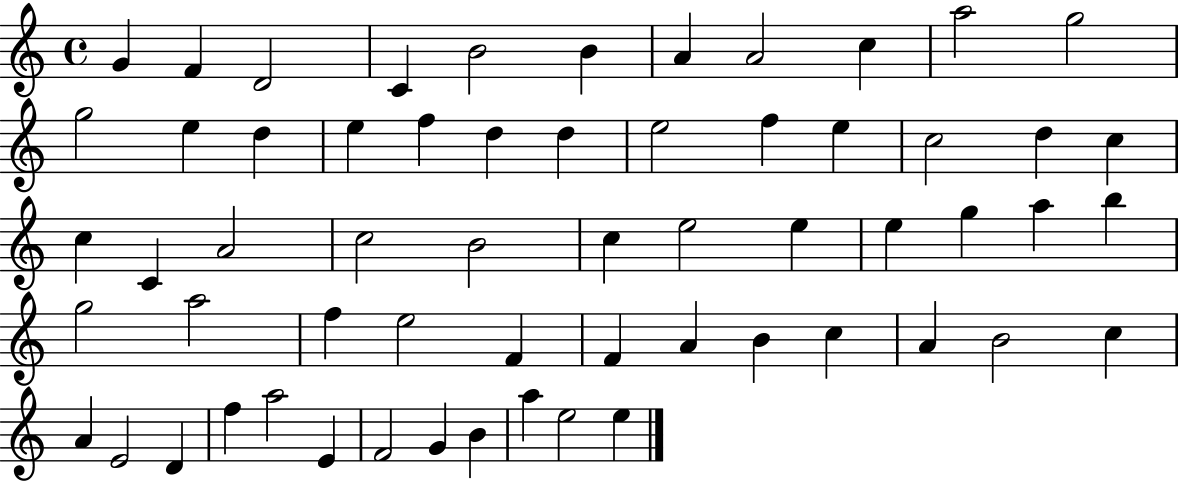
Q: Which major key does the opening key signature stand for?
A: C major